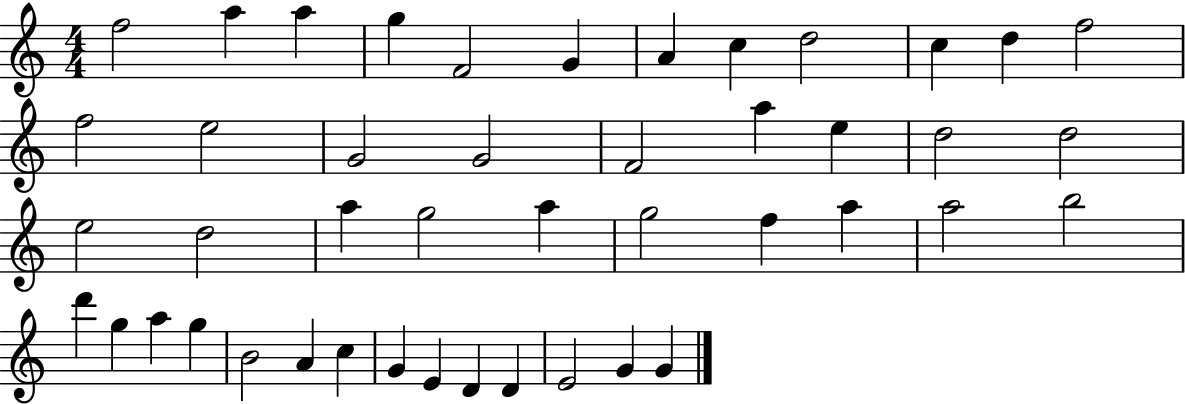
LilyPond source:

{
  \clef treble
  \numericTimeSignature
  \time 4/4
  \key c \major
  f''2 a''4 a''4 | g''4 f'2 g'4 | a'4 c''4 d''2 | c''4 d''4 f''2 | \break f''2 e''2 | g'2 g'2 | f'2 a''4 e''4 | d''2 d''2 | \break e''2 d''2 | a''4 g''2 a''4 | g''2 f''4 a''4 | a''2 b''2 | \break d'''4 g''4 a''4 g''4 | b'2 a'4 c''4 | g'4 e'4 d'4 d'4 | e'2 g'4 g'4 | \break \bar "|."
}